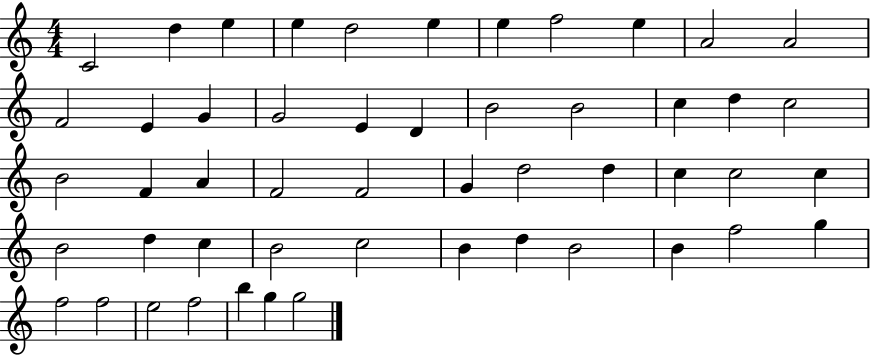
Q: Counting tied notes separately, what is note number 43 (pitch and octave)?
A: F5